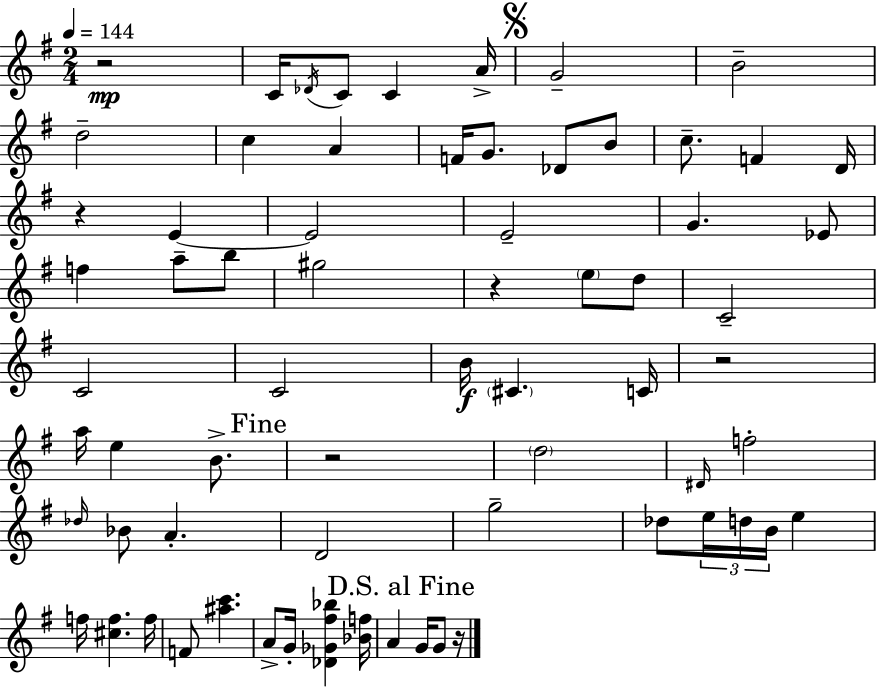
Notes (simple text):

R/h C4/s {Db4/s} C4/e C4/q A4/s G4/h B4/h D5/h C5/q A4/q F4/s G4/e. Db4/e B4/e C5/e. F4/q D4/s R/q E4/q E4/h E4/h G4/q. Eb4/e F5/q A5/e B5/e G#5/h R/q E5/e D5/e C4/h C4/h C4/h B4/s C#4/q. C4/s R/h A5/s E5/q B4/e. R/h D5/h {D#4/s} F5/h {Db5/s} Bb4/e A4/q. D4/h G5/h Db5/e 3(E5/s D5/s B4/s) E5/q F5/s [C#5,F5]/q. F5/s F4/e [A#5,C6]/q. A4/e G4/s [Db4,Gb4,F#5,Bb5]/q [Bb4,F5]/s A4/q G4/s G4/e R/s